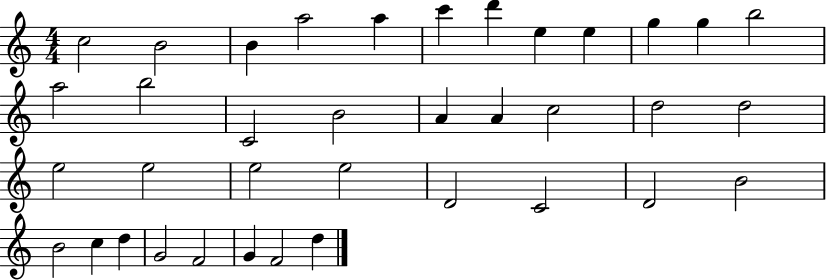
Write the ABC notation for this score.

X:1
T:
M:4/4
L:1/8
K:C
c4 B4 | B2 a4 a2 | c'2 d'2 e2 e2 | g2 g2 b4 |
a4 b4 | C4 B4 | A2 A2 c4 | d4 d4 |
e4 e4 | e4 e4 | D4 C4 | D4 B4 |
B4 c2 d2 | G4 F4 | G2 F4 d2 |]